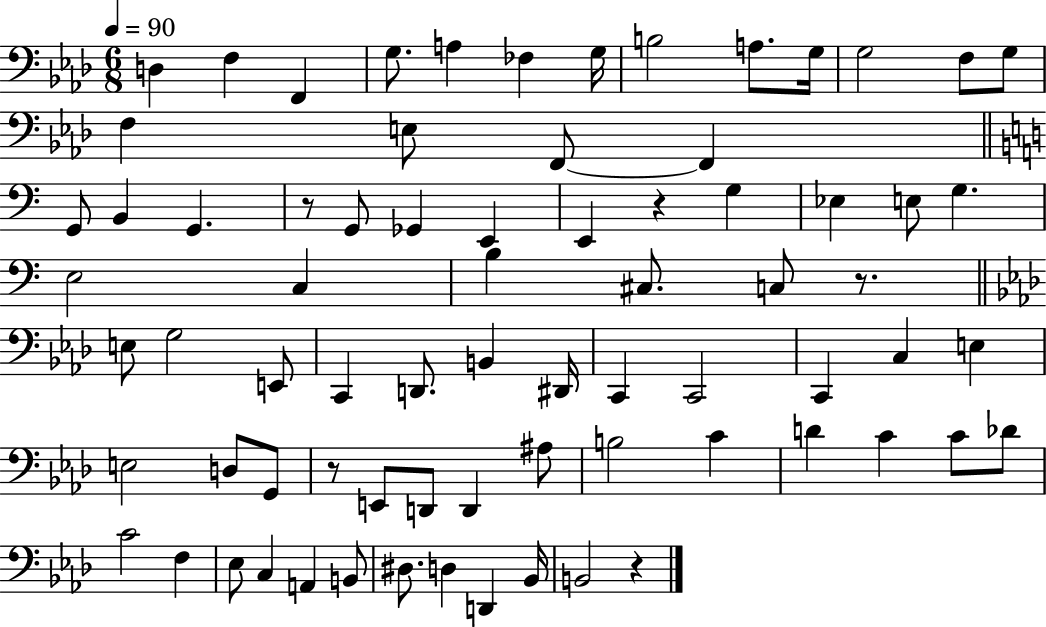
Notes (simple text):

D3/q F3/q F2/q G3/e. A3/q Fb3/q G3/s B3/h A3/e. G3/s G3/h F3/e G3/e F3/q E3/e F2/e F2/q G2/e B2/q G2/q. R/e G2/e Gb2/q E2/q E2/q R/q G3/q Eb3/q E3/e G3/q. E3/h C3/q B3/q C#3/e. C3/e R/e. E3/e G3/h E2/e C2/q D2/e. B2/q D#2/s C2/q C2/h C2/q C3/q E3/q E3/h D3/e G2/e R/e E2/e D2/e D2/q A#3/e B3/h C4/q D4/q C4/q C4/e Db4/e C4/h F3/q Eb3/e C3/q A2/q B2/e D#3/e. D3/q D2/q Bb2/s B2/h R/q